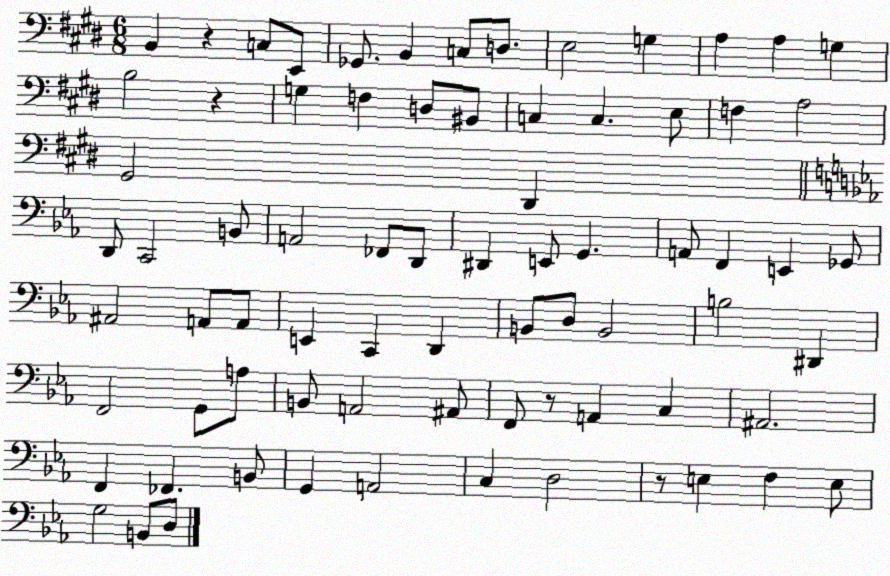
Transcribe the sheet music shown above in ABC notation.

X:1
T:
M:6/8
L:1/8
K:E clef=bass
B,,2 z2 =C, E,, | _G,,3/2 B,,2 =C, =D,3/2 | E,4 =G,2 | A,2 A,2 =G,2 |
B,4 z2 | =G,2 =F,2 =D, ^B,, | =C,2 =C,3 E, | =F,2 A,4 |
G,,4 D,,2 ||
K:Eb clef=bass
D,, C,,4 =B,, | =A,,4 _F,, D,, | ^D,,2 =E,, G,,3 | =A,, F,,2 =E,,2 _G,, |
^A,,4 =A,, =A,, | =E,,2 C,,2 D,,2 | =B,, D, =B,,4 | =B,4 ^D,,2 |
F,,4 G,, =A, | =B,, =A,,4 ^A,, | F,, z =A,,2 C,2 | ^A,,6 |
F,,2 _F,,3 =B,, | G,,2 =A,,4 | C,2 D,4 | z =E,2 F,2 =E, |
G,4 =B,, D, |]